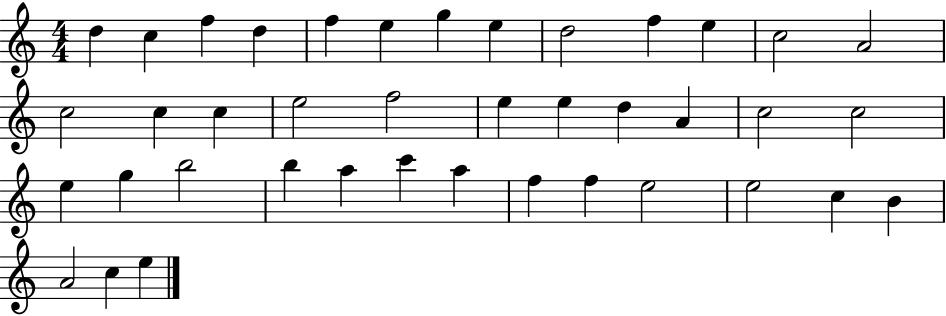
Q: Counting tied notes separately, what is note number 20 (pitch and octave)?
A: E5